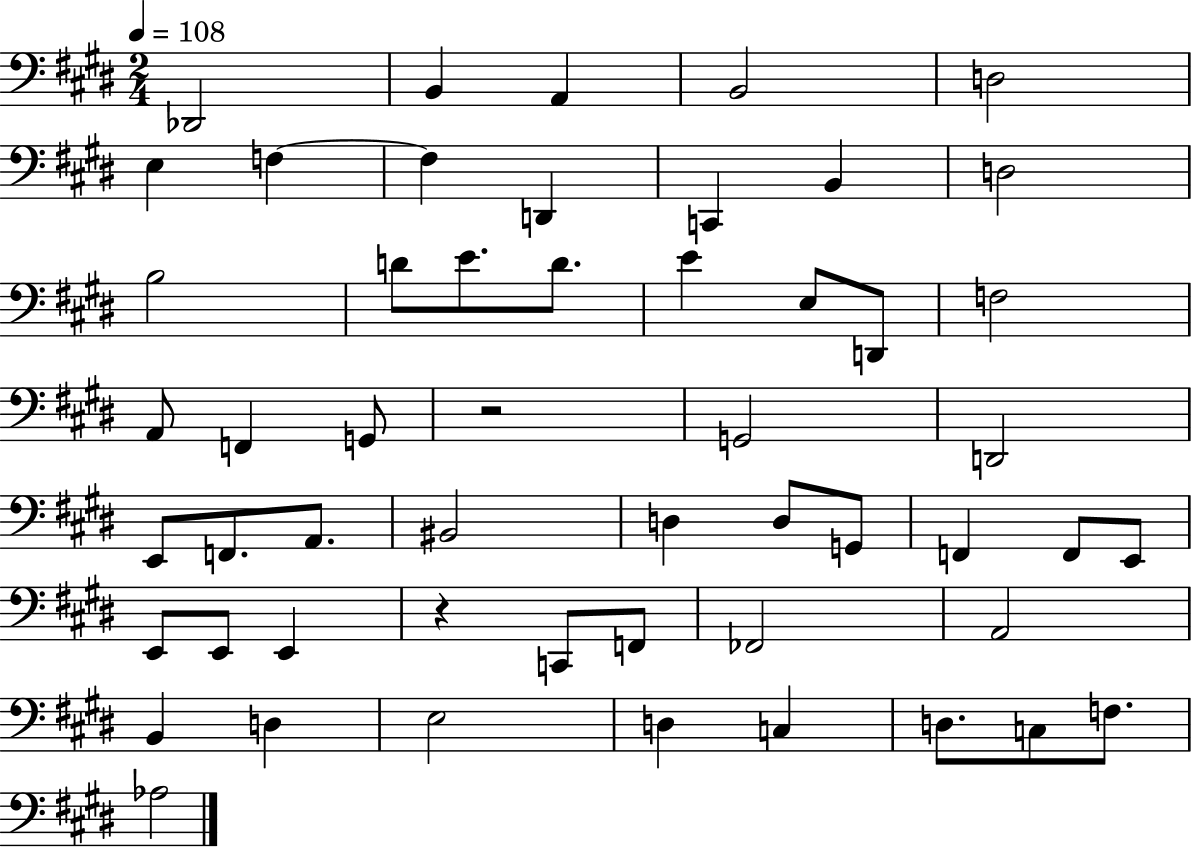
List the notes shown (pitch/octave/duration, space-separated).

Db2/h B2/q A2/q B2/h D3/h E3/q F3/q F3/q D2/q C2/q B2/q D3/h B3/h D4/e E4/e. D4/e. E4/q E3/e D2/e F3/h A2/e F2/q G2/e R/h G2/h D2/h E2/e F2/e. A2/e. B#2/h D3/q D3/e G2/e F2/q F2/e E2/e E2/e E2/e E2/q R/q C2/e F2/e Fb2/h A2/h B2/q D3/q E3/h D3/q C3/q D3/e. C3/e F3/e. Ab3/h